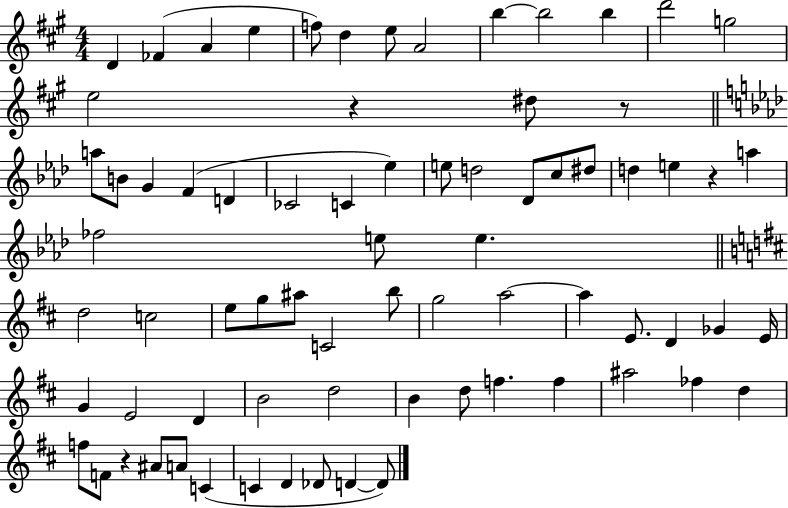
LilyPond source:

{
  \clef treble
  \numericTimeSignature
  \time 4/4
  \key a \major
  d'4 fes'4( a'4 e''4 | f''8) d''4 e''8 a'2 | b''4~ b''2 b''4 | d'''2 g''2 | \break e''2 r4 dis''8 r8 | \bar "||" \break \key aes \major a''8 b'8 g'4 f'4( d'4 | ces'2 c'4 ees''4) | e''8 d''2 des'8 c''8 dis''8 | d''4 e''4 r4 a''4 | \break fes''2 e''8 e''4. | \bar "||" \break \key d \major d''2 c''2 | e''8 g''8 ais''8 c'2 b''8 | g''2 a''2~ | a''4 e'8. d'4 ges'4 e'16 | \break g'4 e'2 d'4 | b'2 d''2 | b'4 d''8 f''4. f''4 | ais''2 fes''4 d''4 | \break f''8 f'8 r4 ais'8 a'8 c'4( | c'4 d'4 des'8 d'4~ d'8) | \bar "|."
}